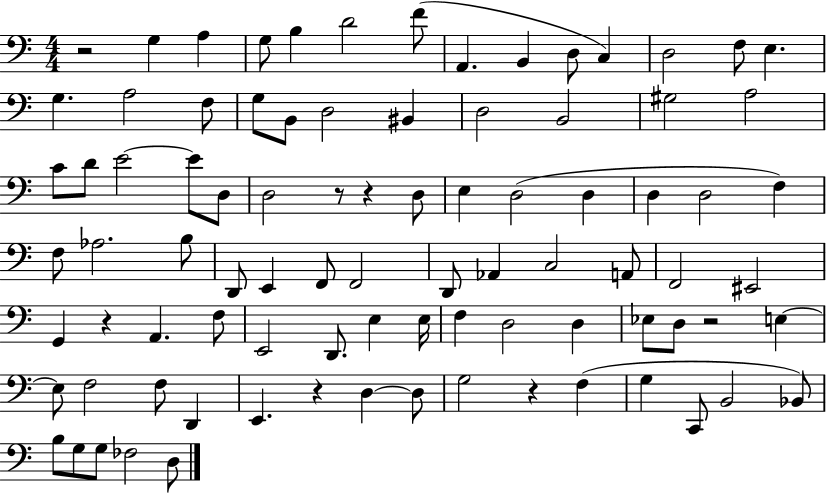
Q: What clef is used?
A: bass